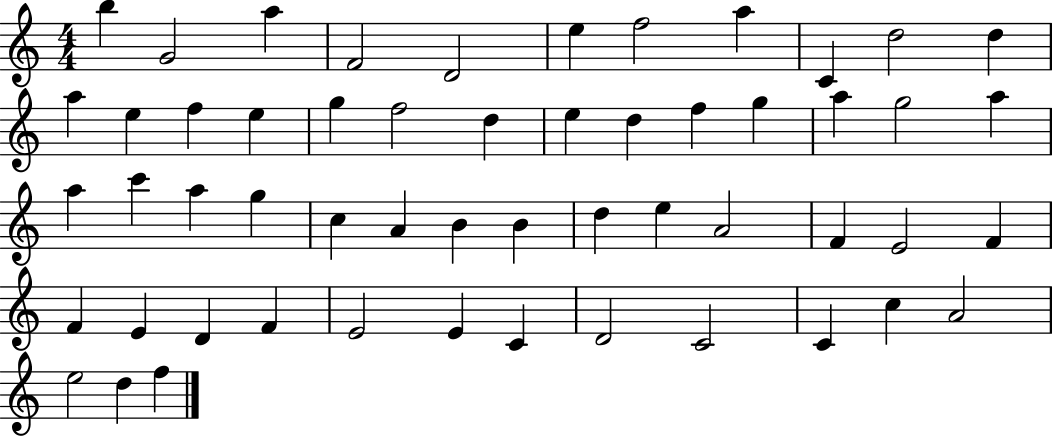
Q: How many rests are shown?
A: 0